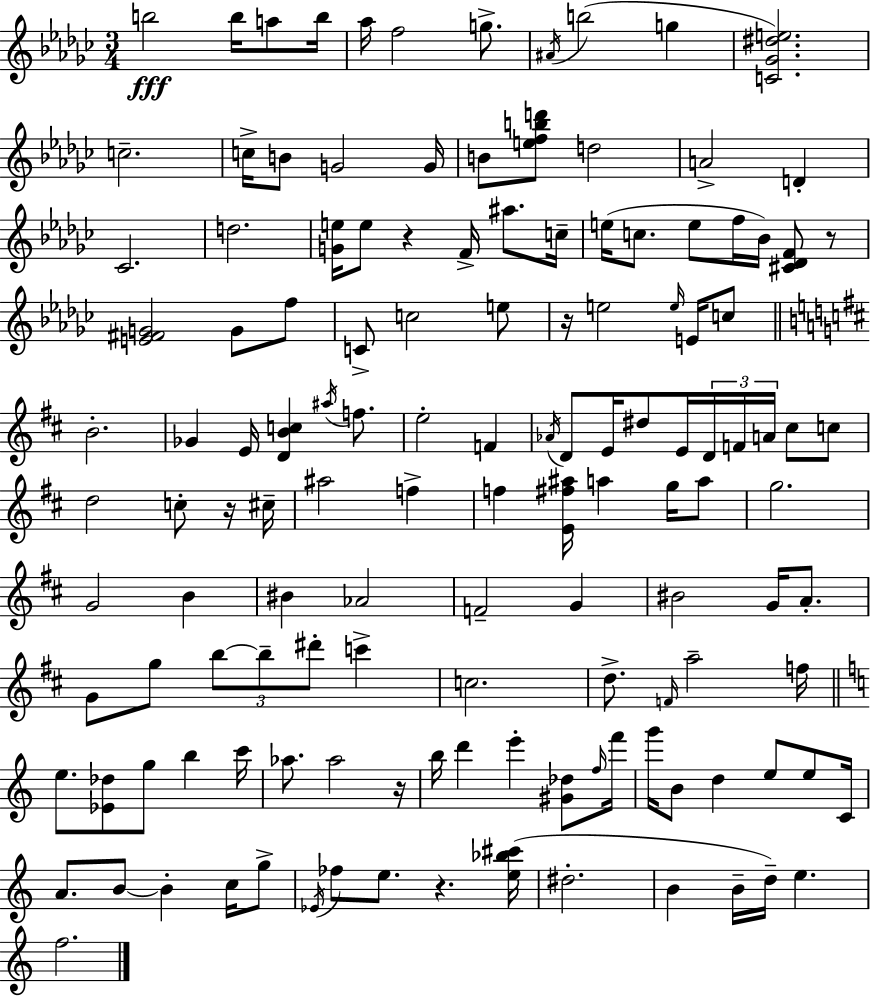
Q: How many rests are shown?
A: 6